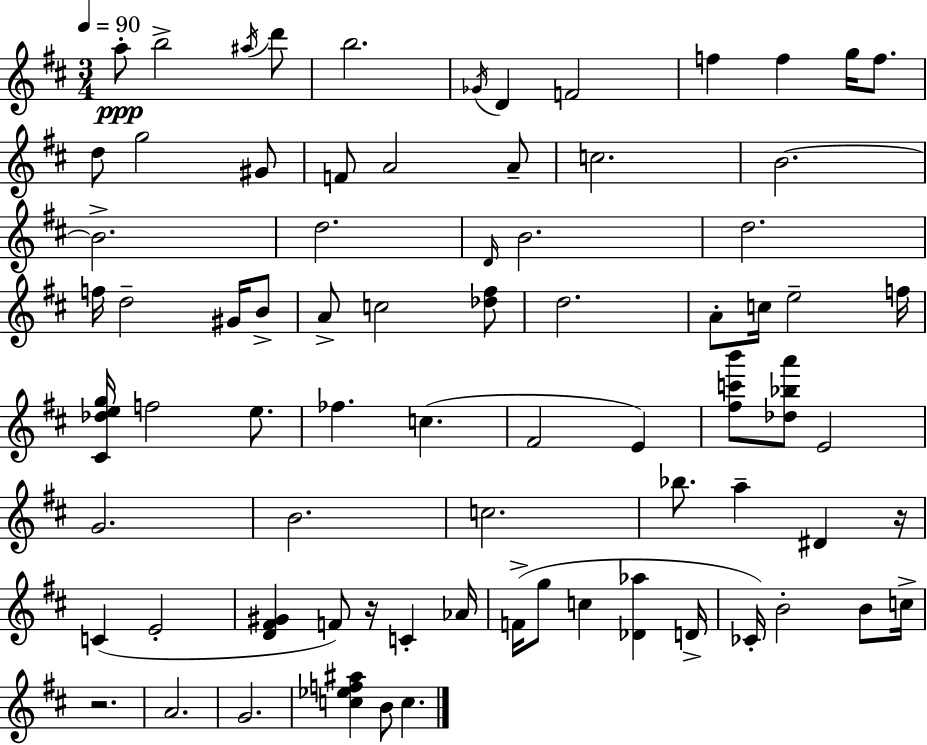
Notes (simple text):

A5/e B5/h {A#5/s} D6/e B5/h. {Gb4/s} D4/q F4/h F5/q F5/q G5/s F5/e. D5/e G5/h G#4/e F4/e A4/h A4/e C5/h. B4/h. B4/h. D5/h. {D4/s} B4/h. D5/h. F5/s D5/h G#4/s B4/e A4/e C5/h [Db5,F#5]/e D5/h. A4/e C5/s E5/h F5/s [C#4,Db5,E5,G5]/s F5/h E5/e. Fb5/q. C5/q. F#4/h E4/q [F#5,C6,B6]/e [Db5,Bb5,A6]/e E4/h G4/h. B4/h. C5/h. Bb5/e. A5/q D#4/q R/s C4/q E4/h [D4,F#4,G#4]/q F4/e R/s C4/q Ab4/s F4/s G5/e C5/q [Db4,Ab5]/q D4/s Cb4/s B4/h B4/e C5/s R/h. A4/h. G4/h. [C5,Eb5,F5,A#5]/q B4/e C5/q.